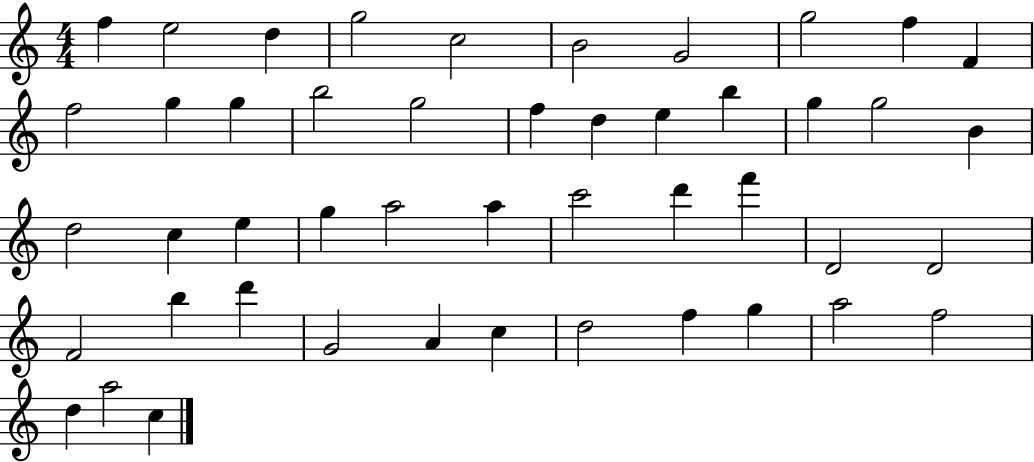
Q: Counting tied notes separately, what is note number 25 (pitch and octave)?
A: E5